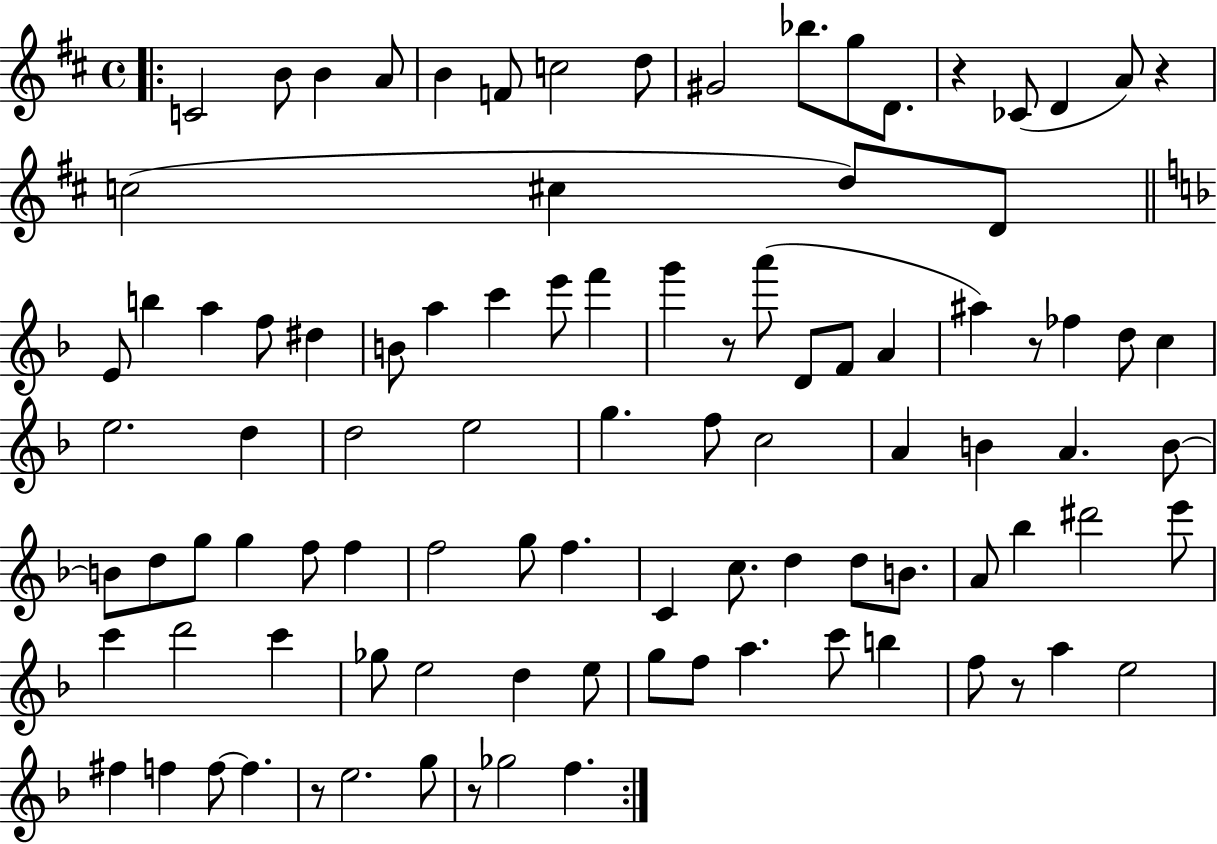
C4/h B4/e B4/q A4/e B4/q F4/e C5/h D5/e G#4/h Bb5/e. G5/e D4/e. R/q Cb4/e D4/q A4/e R/q C5/h C#5/q D5/e D4/e E4/e B5/q A5/q F5/e D#5/q B4/e A5/q C6/q E6/e F6/q G6/q R/e A6/e D4/e F4/e A4/q A#5/q R/e Fb5/q D5/e C5/q E5/h. D5/q D5/h E5/h G5/q. F5/e C5/h A4/q B4/q A4/q. B4/e B4/e D5/e G5/e G5/q F5/e F5/q F5/h G5/e F5/q. C4/q C5/e. D5/q D5/e B4/e. A4/e Bb5/q D#6/h E6/e C6/q D6/h C6/q Gb5/e E5/h D5/q E5/e G5/e F5/e A5/q. C6/e B5/q F5/e R/e A5/q E5/h F#5/q F5/q F5/e F5/q. R/e E5/h. G5/e R/e Gb5/h F5/q.